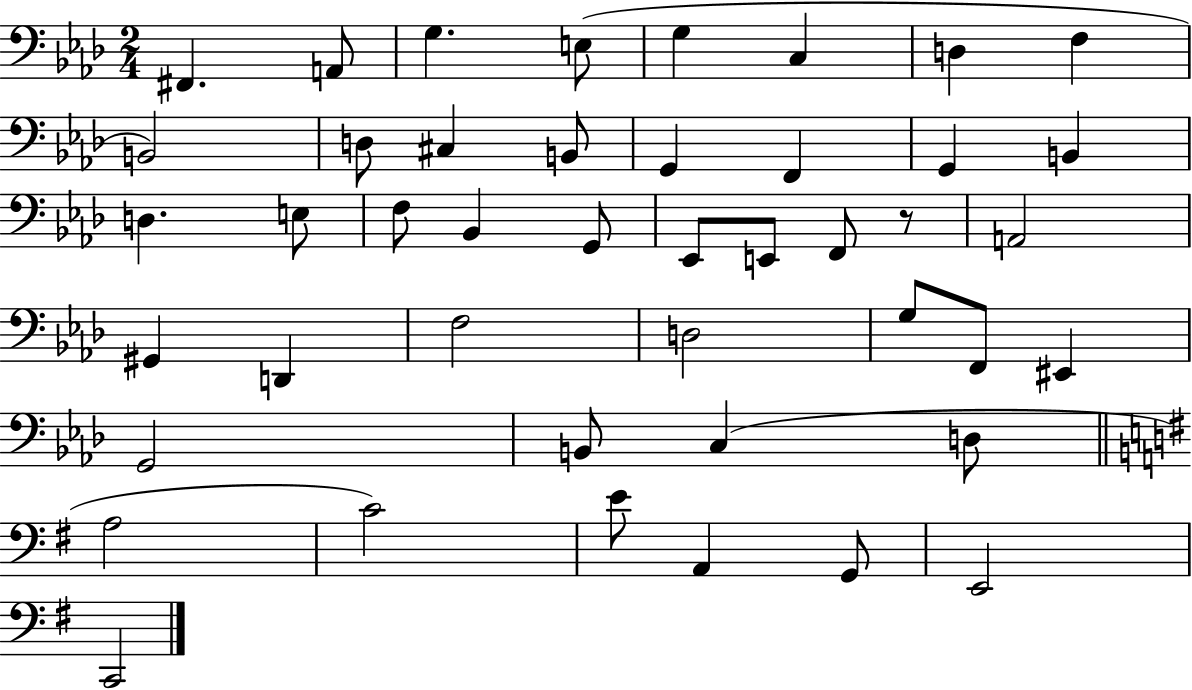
{
  \clef bass
  \numericTimeSignature
  \time 2/4
  \key aes \major
  fis,4. a,8 | g4. e8( | g4 c4 | d4 f4 | \break b,2) | d8 cis4 b,8 | g,4 f,4 | g,4 b,4 | \break d4. e8 | f8 bes,4 g,8 | ees,8 e,8 f,8 r8 | a,2 | \break gis,4 d,4 | f2 | d2 | g8 f,8 eis,4 | \break g,2 | b,8 c4( d8 | \bar "||" \break \key e \minor a2 | c'2) | e'8 a,4 g,8 | e,2 | \break c,2 | \bar "|."
}